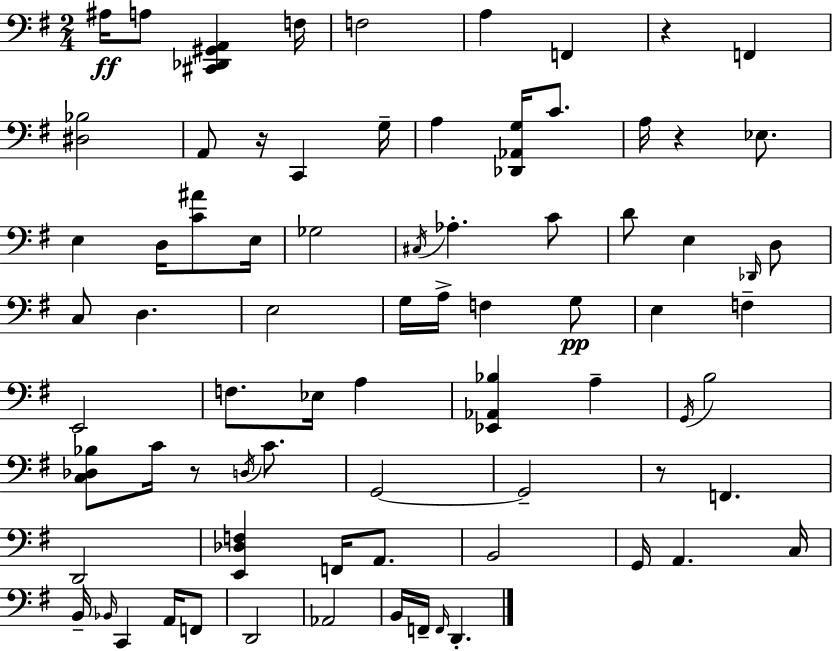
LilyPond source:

{
  \clef bass
  \numericTimeSignature
  \time 2/4
  \key g \major
  ais16\ff a8 <cis, des, gis, a,>4 f16 | f2 | a4 f,4 | r4 f,4 | \break <dis bes>2 | a,8 r16 c,4 g16-- | a4 <des, aes, g>16 c'8. | a16 r4 ees8. | \break e4 d16 <c' ais'>8 e16 | ges2 | \acciaccatura { cis16 } aes4.-. c'8 | d'8 e4 \grace { des,16 } d8 | \break c8 d4. | e2 | g16 a16-> f4 g8\pp | e4 f4-- | \break e,2 | f8. ees16 a4 | <ees, aes, bes>4 a4-- | \acciaccatura { g,16 } b2 | \break <c des bes>8 c'16 r8 \acciaccatura { d16 } c'8. | g,2~ | g,2-- | r8 f,4. | \break d,2 | <e, des f>4 f,16 a,8. | b,2 | g,16 a,4. c16 | \break b,16-- \grace { bes,16 } c,4 a,16 f,8 | d,2 | aes,2 | b,16 f,16-- \grace { f,16 } d,4.-. | \break \bar "|."
}